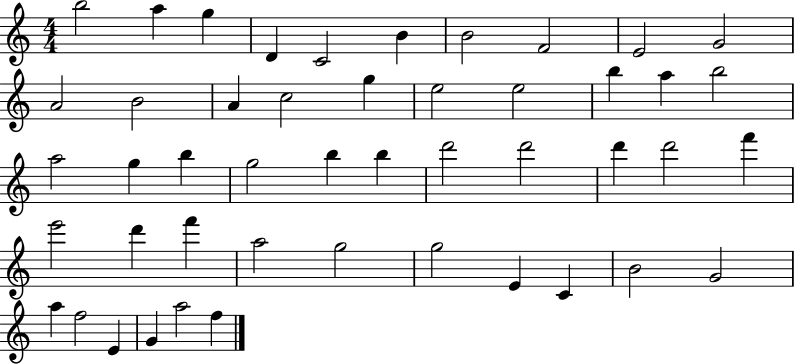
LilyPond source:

{
  \clef treble
  \numericTimeSignature
  \time 4/4
  \key c \major
  b''2 a''4 g''4 | d'4 c'2 b'4 | b'2 f'2 | e'2 g'2 | \break a'2 b'2 | a'4 c''2 g''4 | e''2 e''2 | b''4 a''4 b''2 | \break a''2 g''4 b''4 | g''2 b''4 b''4 | d'''2 d'''2 | d'''4 d'''2 f'''4 | \break e'''2 d'''4 f'''4 | a''2 g''2 | g''2 e'4 c'4 | b'2 g'2 | \break a''4 f''2 e'4 | g'4 a''2 f''4 | \bar "|."
}